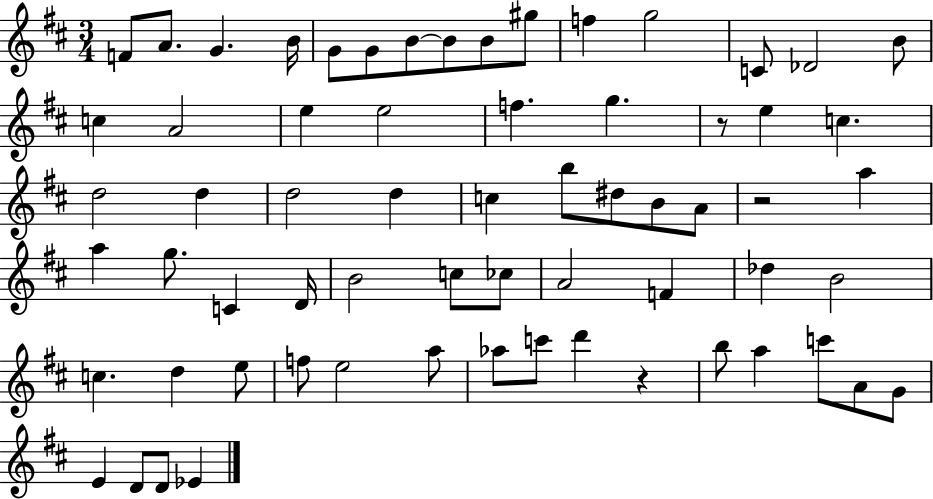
X:1
T:
M:3/4
L:1/8
K:D
=F A3/2 G3 B/2 | G G B- B B ^g | =f2 g4 | =C _D4 B |
=c2 A4 | e2 e4 | =f3 g3 | z e2 =c3 |
d4 d2 | d4 d2 | =c2 b ^d B A | z4 a2 |
a2 g3/2 =C2 D/2 | B4 =c _c | A4 =F2 | _d2 B4 |
=c3 d2 e | =f e4 a | _a =c' d'2 z2 | b a2 =c' A G |
E2 D D _E2 |]